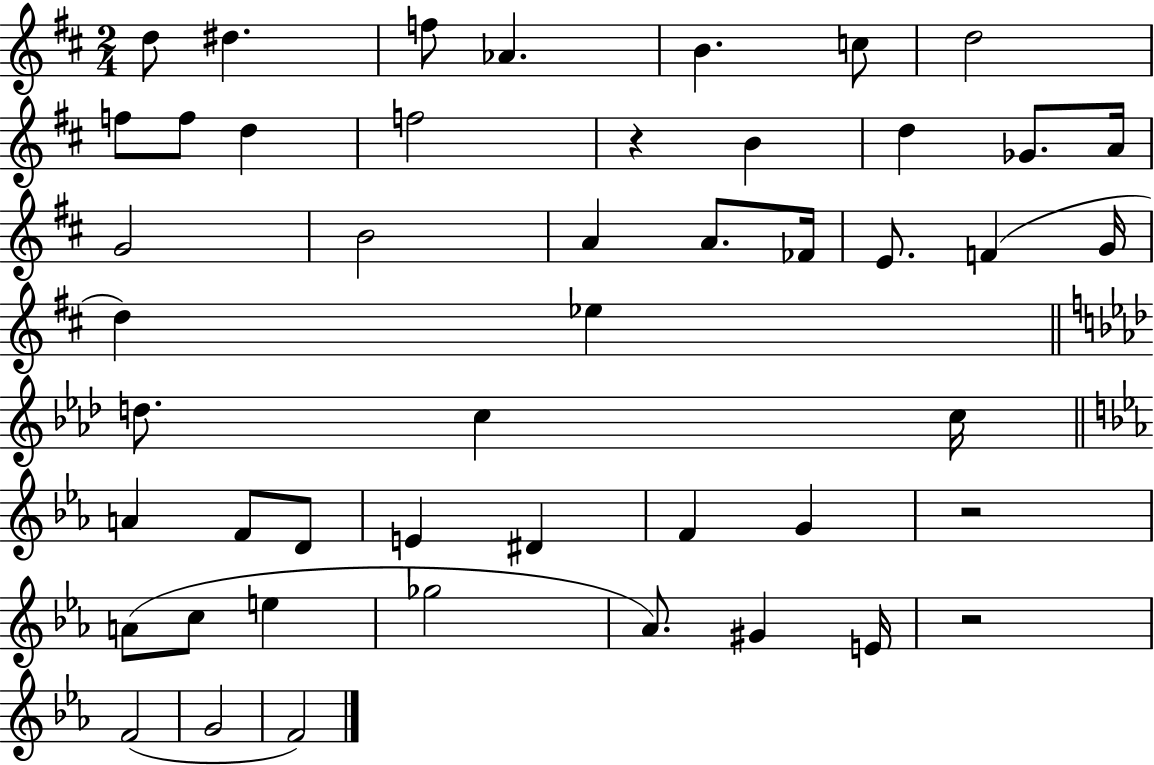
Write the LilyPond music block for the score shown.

{
  \clef treble
  \numericTimeSignature
  \time 2/4
  \key d \major
  d''8 dis''4. | f''8 aes'4. | b'4. c''8 | d''2 | \break f''8 f''8 d''4 | f''2 | r4 b'4 | d''4 ges'8. a'16 | \break g'2 | b'2 | a'4 a'8. fes'16 | e'8. f'4( g'16 | \break d''4) ees''4 | \bar "||" \break \key aes \major d''8. c''4 c''16 | \bar "||" \break \key ees \major a'4 f'8 d'8 | e'4 dis'4 | f'4 g'4 | r2 | \break a'8( c''8 e''4 | ges''2 | aes'8.) gis'4 e'16 | r2 | \break f'2( | g'2 | f'2) | \bar "|."
}